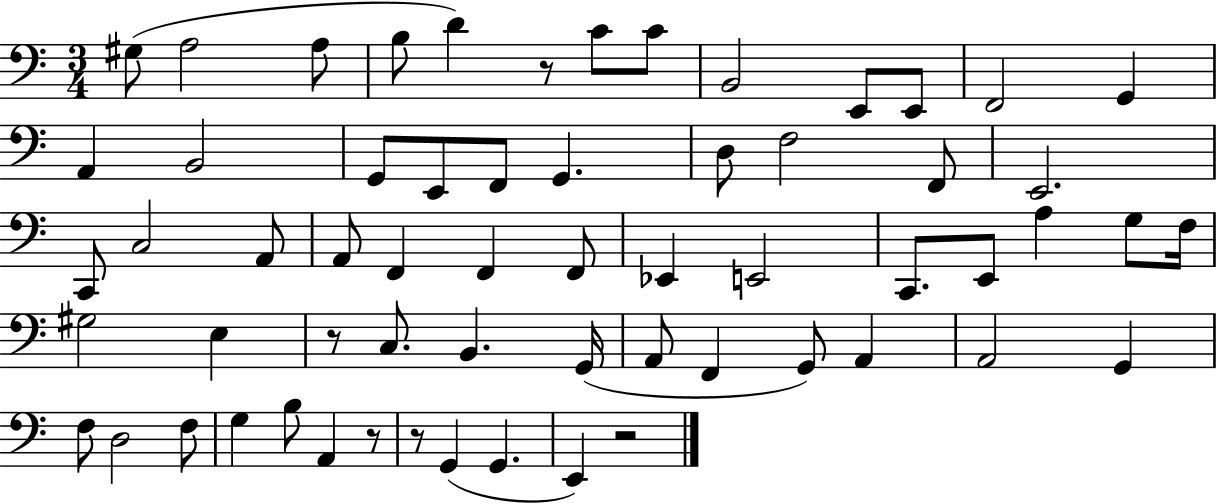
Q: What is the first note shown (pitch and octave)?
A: G#3